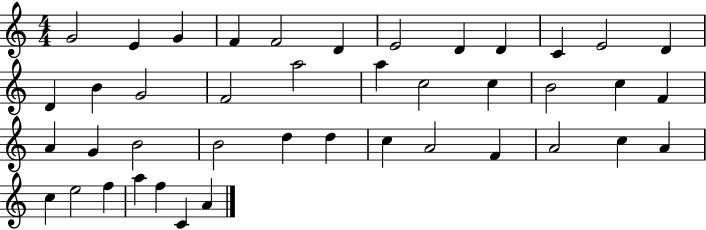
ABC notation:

X:1
T:
M:4/4
L:1/8
K:C
G4 E2 G2 | F2 F4 D2 | E4 D2 D2 | C2 E4 D2 |
D2 B2 G4 | F4 a4 | a2 c4 c2 | B4 c2 F2 |
A2 G2 B4 | B4 d2 d2 | c2 A4 F2 | A4 c2 A2 |
c2 e4 f2 | a2 f2 C2 A2 |]